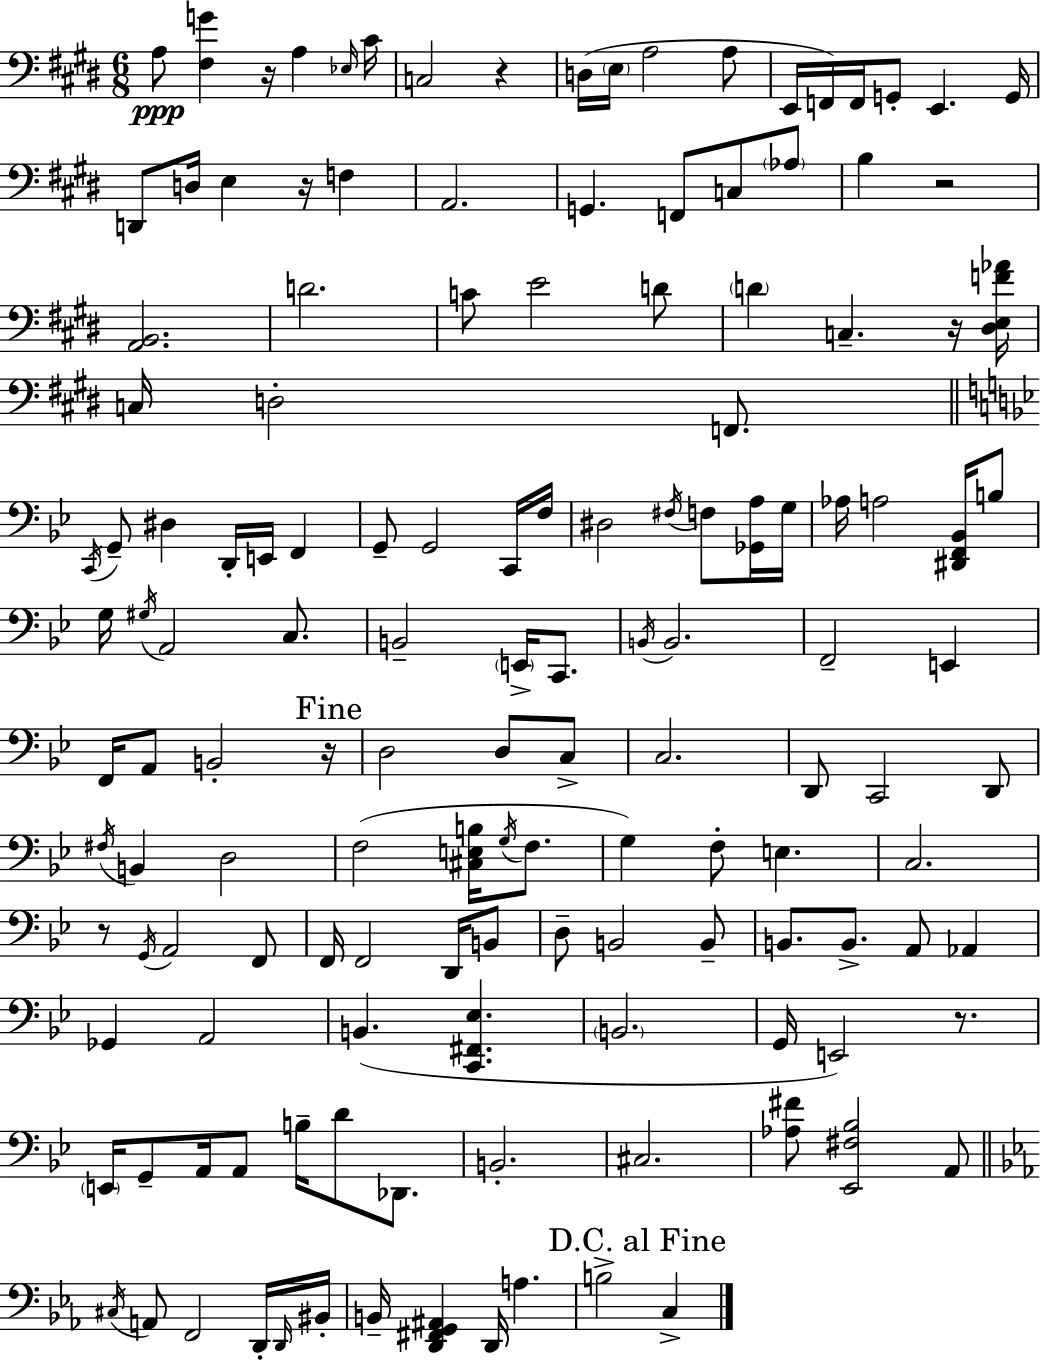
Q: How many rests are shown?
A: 8